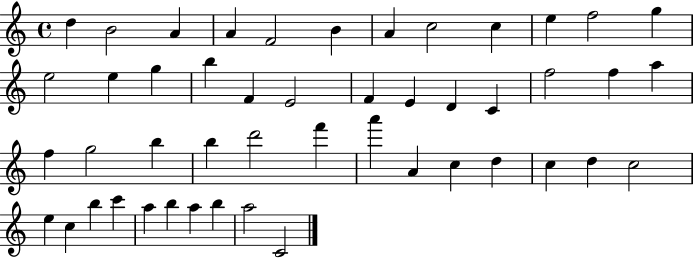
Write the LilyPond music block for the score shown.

{
  \clef treble
  \time 4/4
  \defaultTimeSignature
  \key c \major
  d''4 b'2 a'4 | a'4 f'2 b'4 | a'4 c''2 c''4 | e''4 f''2 g''4 | \break e''2 e''4 g''4 | b''4 f'4 e'2 | f'4 e'4 d'4 c'4 | f''2 f''4 a''4 | \break f''4 g''2 b''4 | b''4 d'''2 f'''4 | a'''4 a'4 c''4 d''4 | c''4 d''4 c''2 | \break e''4 c''4 b''4 c'''4 | a''4 b''4 a''4 b''4 | a''2 c'2 | \bar "|."
}